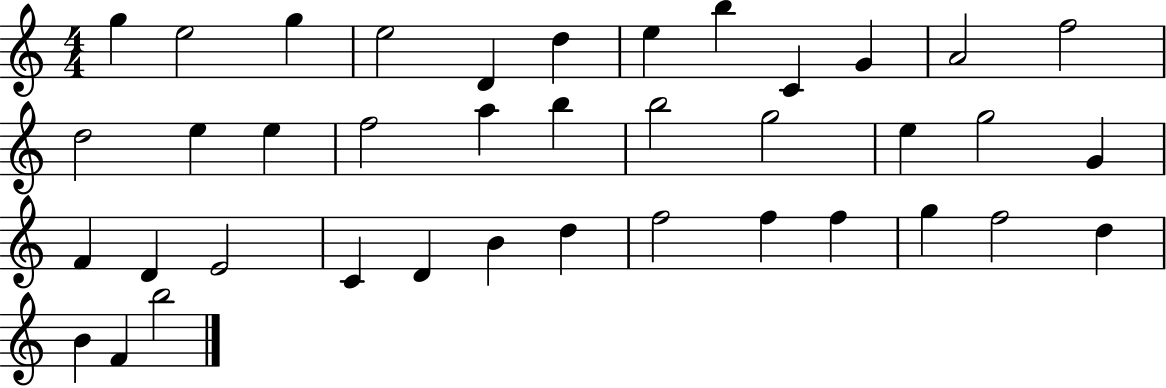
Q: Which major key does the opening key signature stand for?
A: C major